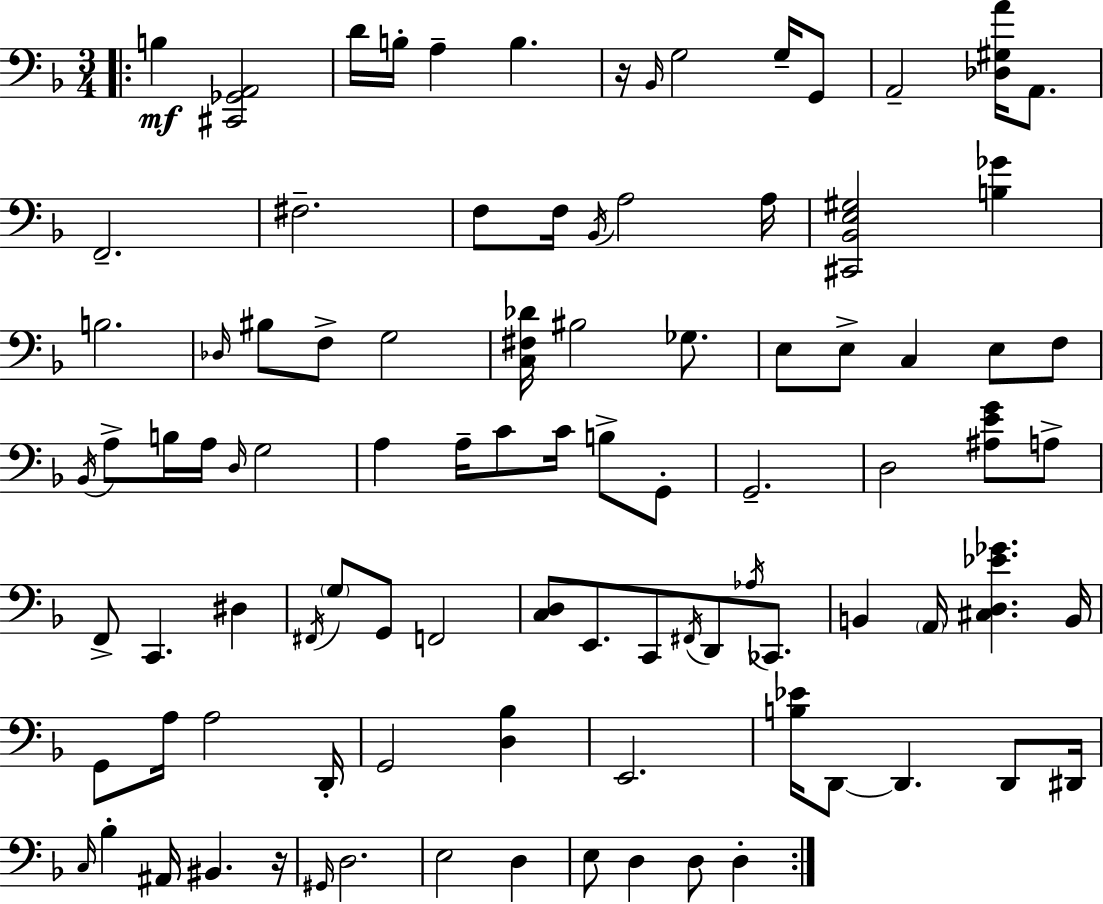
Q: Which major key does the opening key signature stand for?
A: F major